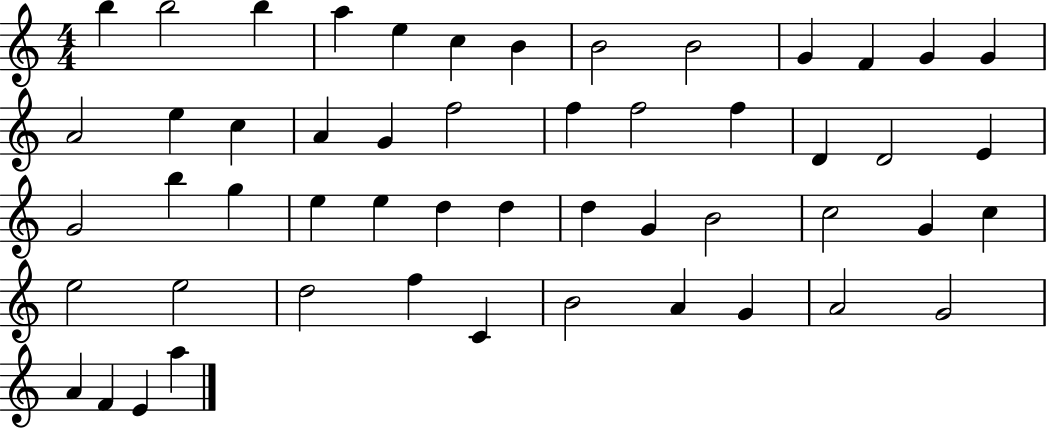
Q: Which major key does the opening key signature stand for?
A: C major